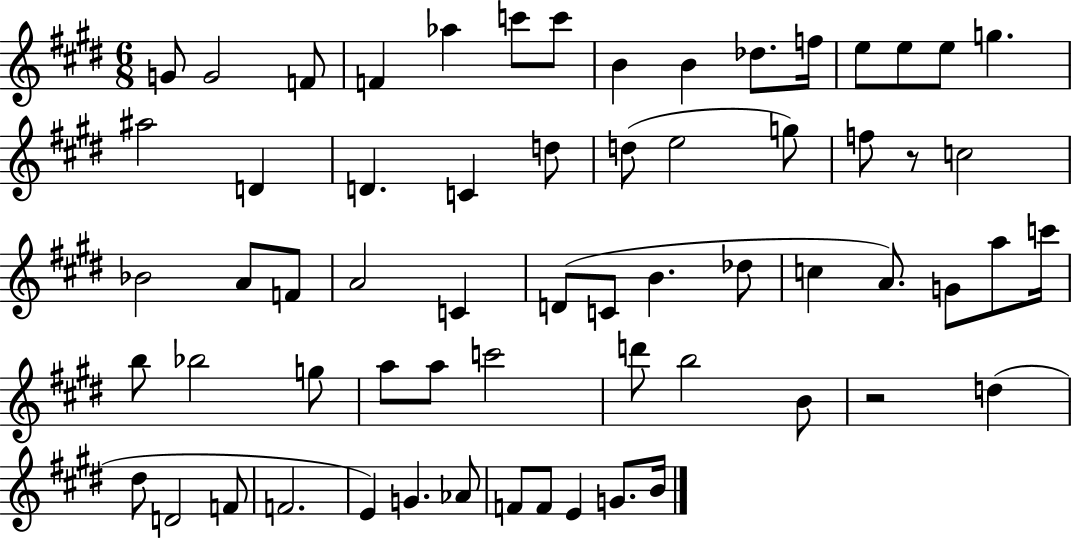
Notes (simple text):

G4/e G4/h F4/e F4/q Ab5/q C6/e C6/e B4/q B4/q Db5/e. F5/s E5/e E5/e E5/e G5/q. A#5/h D4/q D4/q. C4/q D5/e D5/e E5/h G5/e F5/e R/e C5/h Bb4/h A4/e F4/e A4/h C4/q D4/e C4/e B4/q. Db5/e C5/q A4/e. G4/e A5/e C6/s B5/e Bb5/h G5/e A5/e A5/e C6/h D6/e B5/h B4/e R/h D5/q D#5/e D4/h F4/e F4/h. E4/q G4/q. Ab4/e F4/e F4/e E4/q G4/e. B4/s